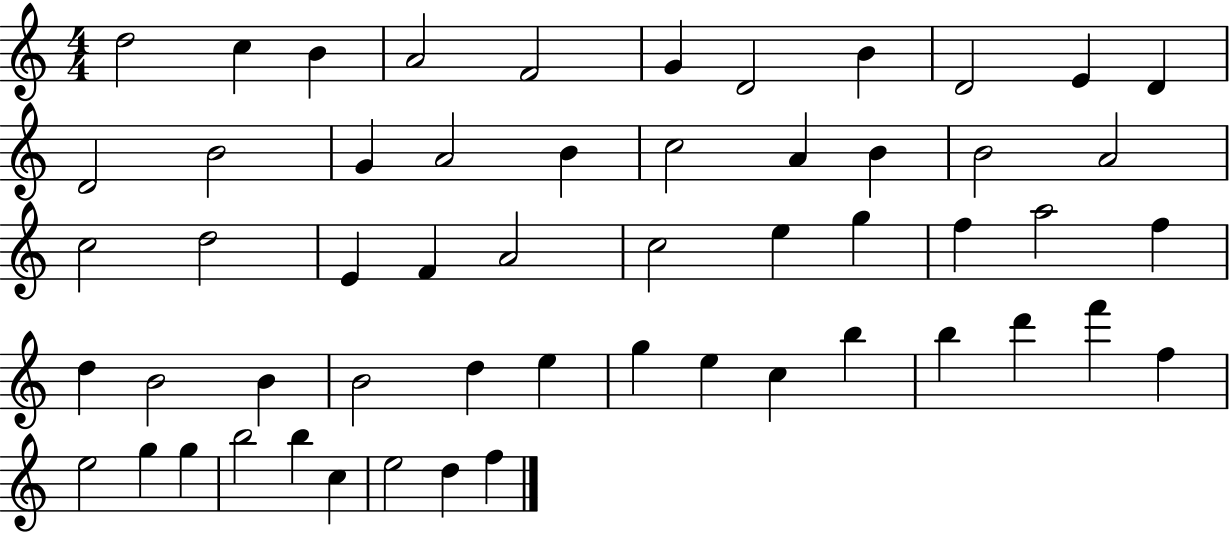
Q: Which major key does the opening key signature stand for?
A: C major